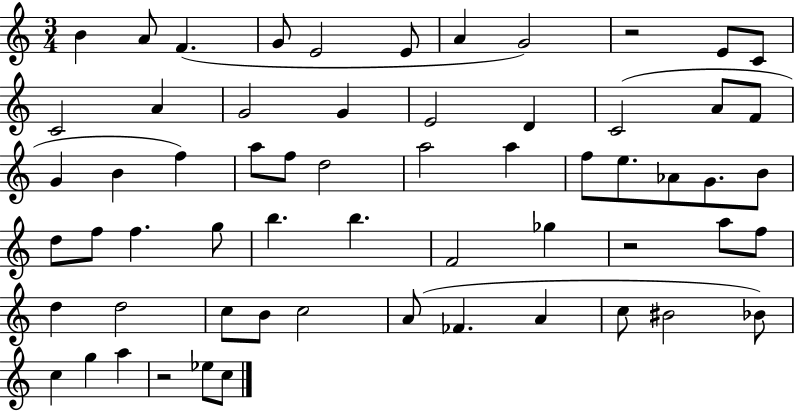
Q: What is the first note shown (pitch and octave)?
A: B4